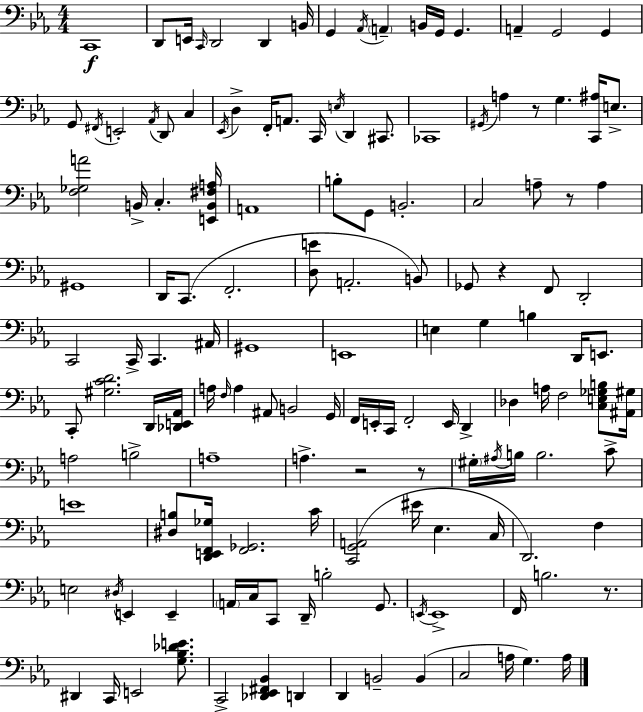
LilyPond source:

{
  \clef bass
  \numericTimeSignature
  \time 4/4
  \key c \minor
  c,1\f | d,8 e,16 \grace { c,16 } d,2 d,4 b,16 | g,4 \acciaccatura { aes,16 } \parenthesize a,4-- b,16 g,16 g,4. | a,4-- g,2 g,4 | \break g,8 \acciaccatura { fis,16 } e,2-. \acciaccatura { aes,16 } d,8 c4 | \acciaccatura { ees,16 } d4-> f,16-. a,8. c,16 \acciaccatura { e16 } d,4 cis,8. | ces,1 | \acciaccatura { gis,16 } a4 r8 g4. <c, ais>16 e8.-> | \break <f ges a'>2 b,16-> c4.-. <e, b, fis a>16 | a,1 | b8-. g,8 b,2.-. | c2 a8-- r8 a4 | \break gis,1 | d,16 c,8.( f,2.-. | <d e'>8 a,2.-. b,8) | ges,8 r4 f,8 d,2-. | \break c,2 c,16-> c,4. ais,16 | gis,1 | e,1 | e4 g4 b4 d,16 e,8. | \break c,8-. <gis c' d'>2. d,16 <des, e, aes,>16 | a16 \grace { f16 } a4 ais,8 b,2 g,16 | f,16 e,16-. c,16 f,2-. e,16 d,4-> | des4 a16 f2 <c e ges b>8 <ais, gis>16 | \break a2 b2-> | a1-- | a4.-> r2 r8 | \parenthesize gis16-. \acciaccatura { ais16 } b16 b2. c'8-> | \break e'1 | <dis b>8 <d, e, f, ges>16 <f, ges,>2. c'16 | <c, g, a,>2( eis'16 ees4. c16 | d,2.) f4 | \break e2 \acciaccatura { dis16 } e,4 e,4-- | \parenthesize a,16 c16 c,8 d,16-- b2-. g,8. | \acciaccatura { e,16 } e,1-> | f,16 b2. r8. | \break dis,4 c,16 e,2 <g bes des' e'>8. | c,2-> <des, ees, fis, bes,>4 d,4 | d,4 b,2-- b,4( | c2 a16 g4.) a16 | \break \bar "|."
}